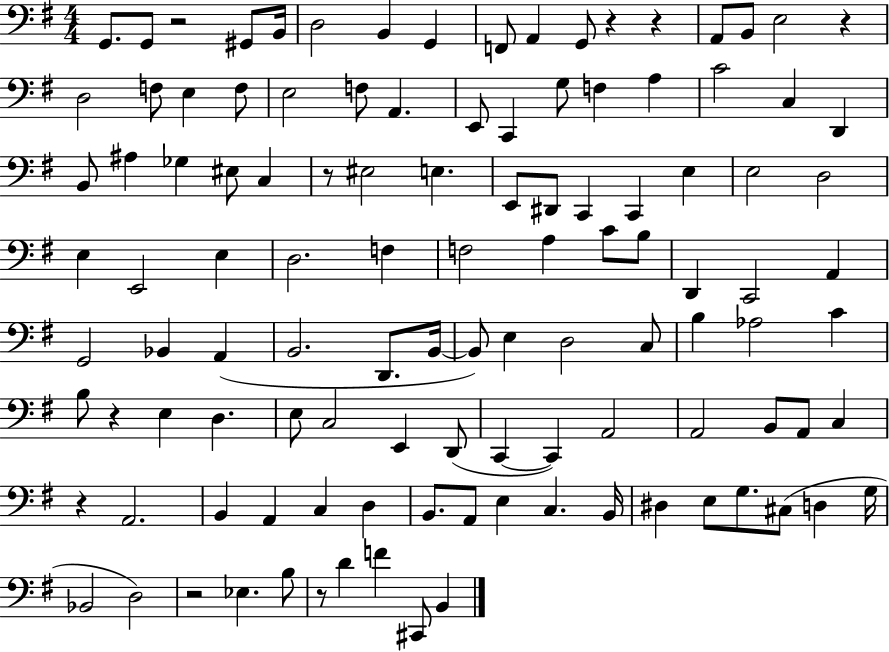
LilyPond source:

{
  \clef bass
  \numericTimeSignature
  \time 4/4
  \key g \major
  g,8. g,8 r2 gis,8 b,16 | d2 b,4 g,4 | f,8 a,4 g,8 r4 r4 | a,8 b,8 e2 r4 | \break d2 f8 e4 f8 | e2 f8 a,4. | e,8 c,4 g8 f4 a4 | c'2 c4 d,4 | \break b,8 ais4 ges4 eis8 c4 | r8 eis2 e4. | e,8 dis,8 c,4 c,4 e4 | e2 d2 | \break e4 e,2 e4 | d2. f4 | f2 a4 c'8 b8 | d,4 c,2 a,4 | \break g,2 bes,4 a,4( | b,2. d,8. b,16~ | b,8) e4 d2 c8 | b4 aes2 c'4 | \break b8 r4 e4 d4. | e8 c2 e,4 d,8( | c,4~ c,4) a,2 | a,2 b,8 a,8 c4 | \break r4 a,2. | b,4 a,4 c4 d4 | b,8. a,8 e4 c4. b,16 | dis4 e8 g8. cis8( d4 g16 | \break bes,2 d2) | r2 ees4. b8 | r8 d'4 f'4 cis,8 b,4 | \bar "|."
}